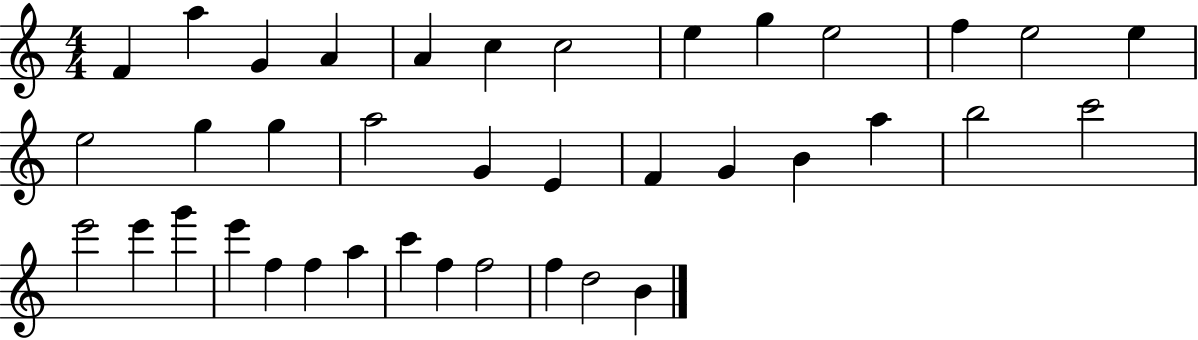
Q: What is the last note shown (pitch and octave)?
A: B4